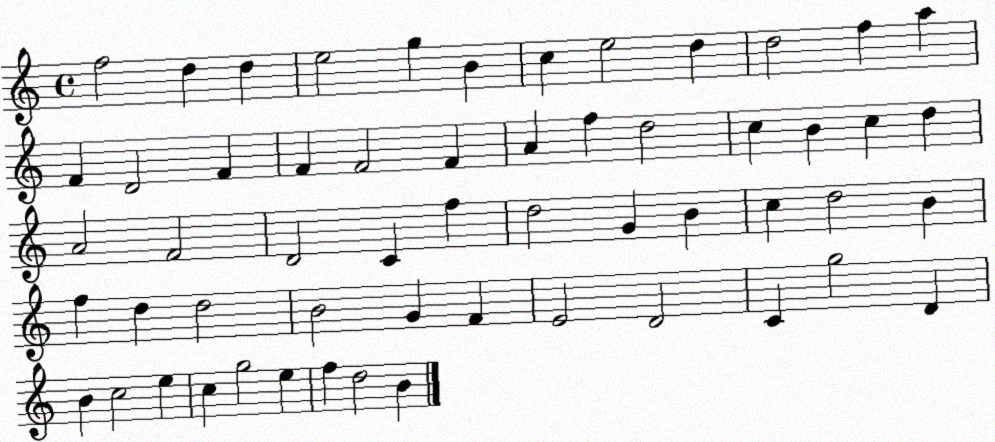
X:1
T:
M:C
L:1/8
K:C
f4 d2 d2 | e4 g2 B2 | c2 e4 d2 | d4 f2 a2 |
F2 D4 F2 | F2 F4 F2 | A2 f2 d4 | c2 B2 c2 d2 |
A4 F4 | D4 C2 f2 | d4 G2 B2 | c2 d4 B2 |
f2 d2 d4 | B4 G2 F2 | E4 D4 | C2 g4 D2 |
B2 c4 e2 | c2 g4 e2 | f2 d4 B2 |]